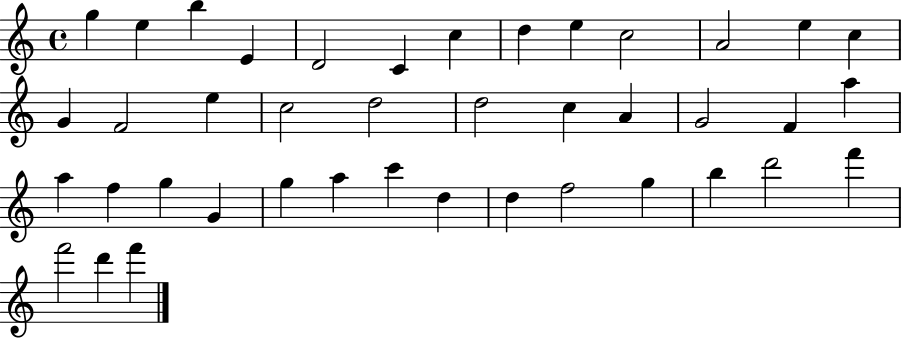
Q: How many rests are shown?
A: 0